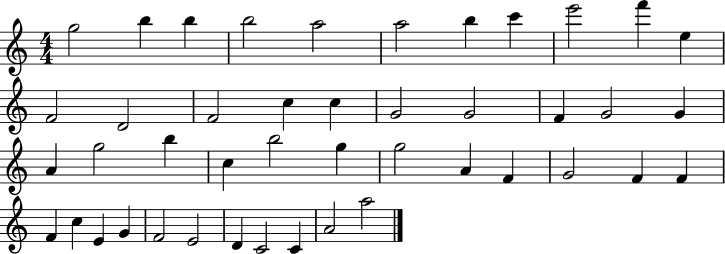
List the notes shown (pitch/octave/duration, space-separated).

G5/h B5/q B5/q B5/h A5/h A5/h B5/q C6/q E6/h F6/q E5/q F4/h D4/h F4/h C5/q C5/q G4/h G4/h F4/q G4/h G4/q A4/q G5/h B5/q C5/q B5/h G5/q G5/h A4/q F4/q G4/h F4/q F4/q F4/q C5/q E4/q G4/q F4/h E4/h D4/q C4/h C4/q A4/h A5/h